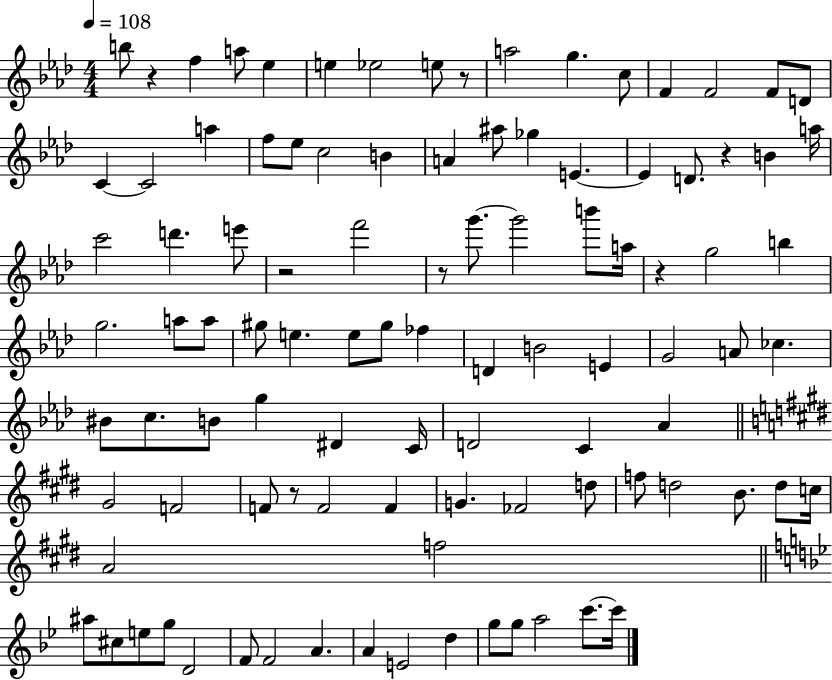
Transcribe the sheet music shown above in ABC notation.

X:1
T:
M:4/4
L:1/8
Q:1/4=108
K:Ab
=b z2 f2 =a e2 | =e2 _e4 =e z | =a4 g3 c | F2 F4 F =D |
C2- C4 =a2 | f e c4 =B2 | =A2 ^a _g2 =E3- | =E2 =D3/2 z2 =B2 =a/2 |
c'4 =d'3 =e' | z4 f'4 | z g'3/2- g'4 =b' =a/2 | z2 g4 =b2 |
g6 =a =a | ^g =e3 =e ^g _f2 | =D2 =B4 =E2 | G4 =A _c3 |
^B c3/2 =B g2 ^D2 C/2 | =D4 C2 A2 ||
K:E
G4 =F4 | =F z =F4 =F2 | =G3 _F4 =d | =f =d4 B3/2 =d =c/2 |
A4 =f4 ||
K:Bb
^a ^c =e g D4 | F F4 A3 | A2 =E4 d2 | g g a4 c'3/2- c'/2 |]